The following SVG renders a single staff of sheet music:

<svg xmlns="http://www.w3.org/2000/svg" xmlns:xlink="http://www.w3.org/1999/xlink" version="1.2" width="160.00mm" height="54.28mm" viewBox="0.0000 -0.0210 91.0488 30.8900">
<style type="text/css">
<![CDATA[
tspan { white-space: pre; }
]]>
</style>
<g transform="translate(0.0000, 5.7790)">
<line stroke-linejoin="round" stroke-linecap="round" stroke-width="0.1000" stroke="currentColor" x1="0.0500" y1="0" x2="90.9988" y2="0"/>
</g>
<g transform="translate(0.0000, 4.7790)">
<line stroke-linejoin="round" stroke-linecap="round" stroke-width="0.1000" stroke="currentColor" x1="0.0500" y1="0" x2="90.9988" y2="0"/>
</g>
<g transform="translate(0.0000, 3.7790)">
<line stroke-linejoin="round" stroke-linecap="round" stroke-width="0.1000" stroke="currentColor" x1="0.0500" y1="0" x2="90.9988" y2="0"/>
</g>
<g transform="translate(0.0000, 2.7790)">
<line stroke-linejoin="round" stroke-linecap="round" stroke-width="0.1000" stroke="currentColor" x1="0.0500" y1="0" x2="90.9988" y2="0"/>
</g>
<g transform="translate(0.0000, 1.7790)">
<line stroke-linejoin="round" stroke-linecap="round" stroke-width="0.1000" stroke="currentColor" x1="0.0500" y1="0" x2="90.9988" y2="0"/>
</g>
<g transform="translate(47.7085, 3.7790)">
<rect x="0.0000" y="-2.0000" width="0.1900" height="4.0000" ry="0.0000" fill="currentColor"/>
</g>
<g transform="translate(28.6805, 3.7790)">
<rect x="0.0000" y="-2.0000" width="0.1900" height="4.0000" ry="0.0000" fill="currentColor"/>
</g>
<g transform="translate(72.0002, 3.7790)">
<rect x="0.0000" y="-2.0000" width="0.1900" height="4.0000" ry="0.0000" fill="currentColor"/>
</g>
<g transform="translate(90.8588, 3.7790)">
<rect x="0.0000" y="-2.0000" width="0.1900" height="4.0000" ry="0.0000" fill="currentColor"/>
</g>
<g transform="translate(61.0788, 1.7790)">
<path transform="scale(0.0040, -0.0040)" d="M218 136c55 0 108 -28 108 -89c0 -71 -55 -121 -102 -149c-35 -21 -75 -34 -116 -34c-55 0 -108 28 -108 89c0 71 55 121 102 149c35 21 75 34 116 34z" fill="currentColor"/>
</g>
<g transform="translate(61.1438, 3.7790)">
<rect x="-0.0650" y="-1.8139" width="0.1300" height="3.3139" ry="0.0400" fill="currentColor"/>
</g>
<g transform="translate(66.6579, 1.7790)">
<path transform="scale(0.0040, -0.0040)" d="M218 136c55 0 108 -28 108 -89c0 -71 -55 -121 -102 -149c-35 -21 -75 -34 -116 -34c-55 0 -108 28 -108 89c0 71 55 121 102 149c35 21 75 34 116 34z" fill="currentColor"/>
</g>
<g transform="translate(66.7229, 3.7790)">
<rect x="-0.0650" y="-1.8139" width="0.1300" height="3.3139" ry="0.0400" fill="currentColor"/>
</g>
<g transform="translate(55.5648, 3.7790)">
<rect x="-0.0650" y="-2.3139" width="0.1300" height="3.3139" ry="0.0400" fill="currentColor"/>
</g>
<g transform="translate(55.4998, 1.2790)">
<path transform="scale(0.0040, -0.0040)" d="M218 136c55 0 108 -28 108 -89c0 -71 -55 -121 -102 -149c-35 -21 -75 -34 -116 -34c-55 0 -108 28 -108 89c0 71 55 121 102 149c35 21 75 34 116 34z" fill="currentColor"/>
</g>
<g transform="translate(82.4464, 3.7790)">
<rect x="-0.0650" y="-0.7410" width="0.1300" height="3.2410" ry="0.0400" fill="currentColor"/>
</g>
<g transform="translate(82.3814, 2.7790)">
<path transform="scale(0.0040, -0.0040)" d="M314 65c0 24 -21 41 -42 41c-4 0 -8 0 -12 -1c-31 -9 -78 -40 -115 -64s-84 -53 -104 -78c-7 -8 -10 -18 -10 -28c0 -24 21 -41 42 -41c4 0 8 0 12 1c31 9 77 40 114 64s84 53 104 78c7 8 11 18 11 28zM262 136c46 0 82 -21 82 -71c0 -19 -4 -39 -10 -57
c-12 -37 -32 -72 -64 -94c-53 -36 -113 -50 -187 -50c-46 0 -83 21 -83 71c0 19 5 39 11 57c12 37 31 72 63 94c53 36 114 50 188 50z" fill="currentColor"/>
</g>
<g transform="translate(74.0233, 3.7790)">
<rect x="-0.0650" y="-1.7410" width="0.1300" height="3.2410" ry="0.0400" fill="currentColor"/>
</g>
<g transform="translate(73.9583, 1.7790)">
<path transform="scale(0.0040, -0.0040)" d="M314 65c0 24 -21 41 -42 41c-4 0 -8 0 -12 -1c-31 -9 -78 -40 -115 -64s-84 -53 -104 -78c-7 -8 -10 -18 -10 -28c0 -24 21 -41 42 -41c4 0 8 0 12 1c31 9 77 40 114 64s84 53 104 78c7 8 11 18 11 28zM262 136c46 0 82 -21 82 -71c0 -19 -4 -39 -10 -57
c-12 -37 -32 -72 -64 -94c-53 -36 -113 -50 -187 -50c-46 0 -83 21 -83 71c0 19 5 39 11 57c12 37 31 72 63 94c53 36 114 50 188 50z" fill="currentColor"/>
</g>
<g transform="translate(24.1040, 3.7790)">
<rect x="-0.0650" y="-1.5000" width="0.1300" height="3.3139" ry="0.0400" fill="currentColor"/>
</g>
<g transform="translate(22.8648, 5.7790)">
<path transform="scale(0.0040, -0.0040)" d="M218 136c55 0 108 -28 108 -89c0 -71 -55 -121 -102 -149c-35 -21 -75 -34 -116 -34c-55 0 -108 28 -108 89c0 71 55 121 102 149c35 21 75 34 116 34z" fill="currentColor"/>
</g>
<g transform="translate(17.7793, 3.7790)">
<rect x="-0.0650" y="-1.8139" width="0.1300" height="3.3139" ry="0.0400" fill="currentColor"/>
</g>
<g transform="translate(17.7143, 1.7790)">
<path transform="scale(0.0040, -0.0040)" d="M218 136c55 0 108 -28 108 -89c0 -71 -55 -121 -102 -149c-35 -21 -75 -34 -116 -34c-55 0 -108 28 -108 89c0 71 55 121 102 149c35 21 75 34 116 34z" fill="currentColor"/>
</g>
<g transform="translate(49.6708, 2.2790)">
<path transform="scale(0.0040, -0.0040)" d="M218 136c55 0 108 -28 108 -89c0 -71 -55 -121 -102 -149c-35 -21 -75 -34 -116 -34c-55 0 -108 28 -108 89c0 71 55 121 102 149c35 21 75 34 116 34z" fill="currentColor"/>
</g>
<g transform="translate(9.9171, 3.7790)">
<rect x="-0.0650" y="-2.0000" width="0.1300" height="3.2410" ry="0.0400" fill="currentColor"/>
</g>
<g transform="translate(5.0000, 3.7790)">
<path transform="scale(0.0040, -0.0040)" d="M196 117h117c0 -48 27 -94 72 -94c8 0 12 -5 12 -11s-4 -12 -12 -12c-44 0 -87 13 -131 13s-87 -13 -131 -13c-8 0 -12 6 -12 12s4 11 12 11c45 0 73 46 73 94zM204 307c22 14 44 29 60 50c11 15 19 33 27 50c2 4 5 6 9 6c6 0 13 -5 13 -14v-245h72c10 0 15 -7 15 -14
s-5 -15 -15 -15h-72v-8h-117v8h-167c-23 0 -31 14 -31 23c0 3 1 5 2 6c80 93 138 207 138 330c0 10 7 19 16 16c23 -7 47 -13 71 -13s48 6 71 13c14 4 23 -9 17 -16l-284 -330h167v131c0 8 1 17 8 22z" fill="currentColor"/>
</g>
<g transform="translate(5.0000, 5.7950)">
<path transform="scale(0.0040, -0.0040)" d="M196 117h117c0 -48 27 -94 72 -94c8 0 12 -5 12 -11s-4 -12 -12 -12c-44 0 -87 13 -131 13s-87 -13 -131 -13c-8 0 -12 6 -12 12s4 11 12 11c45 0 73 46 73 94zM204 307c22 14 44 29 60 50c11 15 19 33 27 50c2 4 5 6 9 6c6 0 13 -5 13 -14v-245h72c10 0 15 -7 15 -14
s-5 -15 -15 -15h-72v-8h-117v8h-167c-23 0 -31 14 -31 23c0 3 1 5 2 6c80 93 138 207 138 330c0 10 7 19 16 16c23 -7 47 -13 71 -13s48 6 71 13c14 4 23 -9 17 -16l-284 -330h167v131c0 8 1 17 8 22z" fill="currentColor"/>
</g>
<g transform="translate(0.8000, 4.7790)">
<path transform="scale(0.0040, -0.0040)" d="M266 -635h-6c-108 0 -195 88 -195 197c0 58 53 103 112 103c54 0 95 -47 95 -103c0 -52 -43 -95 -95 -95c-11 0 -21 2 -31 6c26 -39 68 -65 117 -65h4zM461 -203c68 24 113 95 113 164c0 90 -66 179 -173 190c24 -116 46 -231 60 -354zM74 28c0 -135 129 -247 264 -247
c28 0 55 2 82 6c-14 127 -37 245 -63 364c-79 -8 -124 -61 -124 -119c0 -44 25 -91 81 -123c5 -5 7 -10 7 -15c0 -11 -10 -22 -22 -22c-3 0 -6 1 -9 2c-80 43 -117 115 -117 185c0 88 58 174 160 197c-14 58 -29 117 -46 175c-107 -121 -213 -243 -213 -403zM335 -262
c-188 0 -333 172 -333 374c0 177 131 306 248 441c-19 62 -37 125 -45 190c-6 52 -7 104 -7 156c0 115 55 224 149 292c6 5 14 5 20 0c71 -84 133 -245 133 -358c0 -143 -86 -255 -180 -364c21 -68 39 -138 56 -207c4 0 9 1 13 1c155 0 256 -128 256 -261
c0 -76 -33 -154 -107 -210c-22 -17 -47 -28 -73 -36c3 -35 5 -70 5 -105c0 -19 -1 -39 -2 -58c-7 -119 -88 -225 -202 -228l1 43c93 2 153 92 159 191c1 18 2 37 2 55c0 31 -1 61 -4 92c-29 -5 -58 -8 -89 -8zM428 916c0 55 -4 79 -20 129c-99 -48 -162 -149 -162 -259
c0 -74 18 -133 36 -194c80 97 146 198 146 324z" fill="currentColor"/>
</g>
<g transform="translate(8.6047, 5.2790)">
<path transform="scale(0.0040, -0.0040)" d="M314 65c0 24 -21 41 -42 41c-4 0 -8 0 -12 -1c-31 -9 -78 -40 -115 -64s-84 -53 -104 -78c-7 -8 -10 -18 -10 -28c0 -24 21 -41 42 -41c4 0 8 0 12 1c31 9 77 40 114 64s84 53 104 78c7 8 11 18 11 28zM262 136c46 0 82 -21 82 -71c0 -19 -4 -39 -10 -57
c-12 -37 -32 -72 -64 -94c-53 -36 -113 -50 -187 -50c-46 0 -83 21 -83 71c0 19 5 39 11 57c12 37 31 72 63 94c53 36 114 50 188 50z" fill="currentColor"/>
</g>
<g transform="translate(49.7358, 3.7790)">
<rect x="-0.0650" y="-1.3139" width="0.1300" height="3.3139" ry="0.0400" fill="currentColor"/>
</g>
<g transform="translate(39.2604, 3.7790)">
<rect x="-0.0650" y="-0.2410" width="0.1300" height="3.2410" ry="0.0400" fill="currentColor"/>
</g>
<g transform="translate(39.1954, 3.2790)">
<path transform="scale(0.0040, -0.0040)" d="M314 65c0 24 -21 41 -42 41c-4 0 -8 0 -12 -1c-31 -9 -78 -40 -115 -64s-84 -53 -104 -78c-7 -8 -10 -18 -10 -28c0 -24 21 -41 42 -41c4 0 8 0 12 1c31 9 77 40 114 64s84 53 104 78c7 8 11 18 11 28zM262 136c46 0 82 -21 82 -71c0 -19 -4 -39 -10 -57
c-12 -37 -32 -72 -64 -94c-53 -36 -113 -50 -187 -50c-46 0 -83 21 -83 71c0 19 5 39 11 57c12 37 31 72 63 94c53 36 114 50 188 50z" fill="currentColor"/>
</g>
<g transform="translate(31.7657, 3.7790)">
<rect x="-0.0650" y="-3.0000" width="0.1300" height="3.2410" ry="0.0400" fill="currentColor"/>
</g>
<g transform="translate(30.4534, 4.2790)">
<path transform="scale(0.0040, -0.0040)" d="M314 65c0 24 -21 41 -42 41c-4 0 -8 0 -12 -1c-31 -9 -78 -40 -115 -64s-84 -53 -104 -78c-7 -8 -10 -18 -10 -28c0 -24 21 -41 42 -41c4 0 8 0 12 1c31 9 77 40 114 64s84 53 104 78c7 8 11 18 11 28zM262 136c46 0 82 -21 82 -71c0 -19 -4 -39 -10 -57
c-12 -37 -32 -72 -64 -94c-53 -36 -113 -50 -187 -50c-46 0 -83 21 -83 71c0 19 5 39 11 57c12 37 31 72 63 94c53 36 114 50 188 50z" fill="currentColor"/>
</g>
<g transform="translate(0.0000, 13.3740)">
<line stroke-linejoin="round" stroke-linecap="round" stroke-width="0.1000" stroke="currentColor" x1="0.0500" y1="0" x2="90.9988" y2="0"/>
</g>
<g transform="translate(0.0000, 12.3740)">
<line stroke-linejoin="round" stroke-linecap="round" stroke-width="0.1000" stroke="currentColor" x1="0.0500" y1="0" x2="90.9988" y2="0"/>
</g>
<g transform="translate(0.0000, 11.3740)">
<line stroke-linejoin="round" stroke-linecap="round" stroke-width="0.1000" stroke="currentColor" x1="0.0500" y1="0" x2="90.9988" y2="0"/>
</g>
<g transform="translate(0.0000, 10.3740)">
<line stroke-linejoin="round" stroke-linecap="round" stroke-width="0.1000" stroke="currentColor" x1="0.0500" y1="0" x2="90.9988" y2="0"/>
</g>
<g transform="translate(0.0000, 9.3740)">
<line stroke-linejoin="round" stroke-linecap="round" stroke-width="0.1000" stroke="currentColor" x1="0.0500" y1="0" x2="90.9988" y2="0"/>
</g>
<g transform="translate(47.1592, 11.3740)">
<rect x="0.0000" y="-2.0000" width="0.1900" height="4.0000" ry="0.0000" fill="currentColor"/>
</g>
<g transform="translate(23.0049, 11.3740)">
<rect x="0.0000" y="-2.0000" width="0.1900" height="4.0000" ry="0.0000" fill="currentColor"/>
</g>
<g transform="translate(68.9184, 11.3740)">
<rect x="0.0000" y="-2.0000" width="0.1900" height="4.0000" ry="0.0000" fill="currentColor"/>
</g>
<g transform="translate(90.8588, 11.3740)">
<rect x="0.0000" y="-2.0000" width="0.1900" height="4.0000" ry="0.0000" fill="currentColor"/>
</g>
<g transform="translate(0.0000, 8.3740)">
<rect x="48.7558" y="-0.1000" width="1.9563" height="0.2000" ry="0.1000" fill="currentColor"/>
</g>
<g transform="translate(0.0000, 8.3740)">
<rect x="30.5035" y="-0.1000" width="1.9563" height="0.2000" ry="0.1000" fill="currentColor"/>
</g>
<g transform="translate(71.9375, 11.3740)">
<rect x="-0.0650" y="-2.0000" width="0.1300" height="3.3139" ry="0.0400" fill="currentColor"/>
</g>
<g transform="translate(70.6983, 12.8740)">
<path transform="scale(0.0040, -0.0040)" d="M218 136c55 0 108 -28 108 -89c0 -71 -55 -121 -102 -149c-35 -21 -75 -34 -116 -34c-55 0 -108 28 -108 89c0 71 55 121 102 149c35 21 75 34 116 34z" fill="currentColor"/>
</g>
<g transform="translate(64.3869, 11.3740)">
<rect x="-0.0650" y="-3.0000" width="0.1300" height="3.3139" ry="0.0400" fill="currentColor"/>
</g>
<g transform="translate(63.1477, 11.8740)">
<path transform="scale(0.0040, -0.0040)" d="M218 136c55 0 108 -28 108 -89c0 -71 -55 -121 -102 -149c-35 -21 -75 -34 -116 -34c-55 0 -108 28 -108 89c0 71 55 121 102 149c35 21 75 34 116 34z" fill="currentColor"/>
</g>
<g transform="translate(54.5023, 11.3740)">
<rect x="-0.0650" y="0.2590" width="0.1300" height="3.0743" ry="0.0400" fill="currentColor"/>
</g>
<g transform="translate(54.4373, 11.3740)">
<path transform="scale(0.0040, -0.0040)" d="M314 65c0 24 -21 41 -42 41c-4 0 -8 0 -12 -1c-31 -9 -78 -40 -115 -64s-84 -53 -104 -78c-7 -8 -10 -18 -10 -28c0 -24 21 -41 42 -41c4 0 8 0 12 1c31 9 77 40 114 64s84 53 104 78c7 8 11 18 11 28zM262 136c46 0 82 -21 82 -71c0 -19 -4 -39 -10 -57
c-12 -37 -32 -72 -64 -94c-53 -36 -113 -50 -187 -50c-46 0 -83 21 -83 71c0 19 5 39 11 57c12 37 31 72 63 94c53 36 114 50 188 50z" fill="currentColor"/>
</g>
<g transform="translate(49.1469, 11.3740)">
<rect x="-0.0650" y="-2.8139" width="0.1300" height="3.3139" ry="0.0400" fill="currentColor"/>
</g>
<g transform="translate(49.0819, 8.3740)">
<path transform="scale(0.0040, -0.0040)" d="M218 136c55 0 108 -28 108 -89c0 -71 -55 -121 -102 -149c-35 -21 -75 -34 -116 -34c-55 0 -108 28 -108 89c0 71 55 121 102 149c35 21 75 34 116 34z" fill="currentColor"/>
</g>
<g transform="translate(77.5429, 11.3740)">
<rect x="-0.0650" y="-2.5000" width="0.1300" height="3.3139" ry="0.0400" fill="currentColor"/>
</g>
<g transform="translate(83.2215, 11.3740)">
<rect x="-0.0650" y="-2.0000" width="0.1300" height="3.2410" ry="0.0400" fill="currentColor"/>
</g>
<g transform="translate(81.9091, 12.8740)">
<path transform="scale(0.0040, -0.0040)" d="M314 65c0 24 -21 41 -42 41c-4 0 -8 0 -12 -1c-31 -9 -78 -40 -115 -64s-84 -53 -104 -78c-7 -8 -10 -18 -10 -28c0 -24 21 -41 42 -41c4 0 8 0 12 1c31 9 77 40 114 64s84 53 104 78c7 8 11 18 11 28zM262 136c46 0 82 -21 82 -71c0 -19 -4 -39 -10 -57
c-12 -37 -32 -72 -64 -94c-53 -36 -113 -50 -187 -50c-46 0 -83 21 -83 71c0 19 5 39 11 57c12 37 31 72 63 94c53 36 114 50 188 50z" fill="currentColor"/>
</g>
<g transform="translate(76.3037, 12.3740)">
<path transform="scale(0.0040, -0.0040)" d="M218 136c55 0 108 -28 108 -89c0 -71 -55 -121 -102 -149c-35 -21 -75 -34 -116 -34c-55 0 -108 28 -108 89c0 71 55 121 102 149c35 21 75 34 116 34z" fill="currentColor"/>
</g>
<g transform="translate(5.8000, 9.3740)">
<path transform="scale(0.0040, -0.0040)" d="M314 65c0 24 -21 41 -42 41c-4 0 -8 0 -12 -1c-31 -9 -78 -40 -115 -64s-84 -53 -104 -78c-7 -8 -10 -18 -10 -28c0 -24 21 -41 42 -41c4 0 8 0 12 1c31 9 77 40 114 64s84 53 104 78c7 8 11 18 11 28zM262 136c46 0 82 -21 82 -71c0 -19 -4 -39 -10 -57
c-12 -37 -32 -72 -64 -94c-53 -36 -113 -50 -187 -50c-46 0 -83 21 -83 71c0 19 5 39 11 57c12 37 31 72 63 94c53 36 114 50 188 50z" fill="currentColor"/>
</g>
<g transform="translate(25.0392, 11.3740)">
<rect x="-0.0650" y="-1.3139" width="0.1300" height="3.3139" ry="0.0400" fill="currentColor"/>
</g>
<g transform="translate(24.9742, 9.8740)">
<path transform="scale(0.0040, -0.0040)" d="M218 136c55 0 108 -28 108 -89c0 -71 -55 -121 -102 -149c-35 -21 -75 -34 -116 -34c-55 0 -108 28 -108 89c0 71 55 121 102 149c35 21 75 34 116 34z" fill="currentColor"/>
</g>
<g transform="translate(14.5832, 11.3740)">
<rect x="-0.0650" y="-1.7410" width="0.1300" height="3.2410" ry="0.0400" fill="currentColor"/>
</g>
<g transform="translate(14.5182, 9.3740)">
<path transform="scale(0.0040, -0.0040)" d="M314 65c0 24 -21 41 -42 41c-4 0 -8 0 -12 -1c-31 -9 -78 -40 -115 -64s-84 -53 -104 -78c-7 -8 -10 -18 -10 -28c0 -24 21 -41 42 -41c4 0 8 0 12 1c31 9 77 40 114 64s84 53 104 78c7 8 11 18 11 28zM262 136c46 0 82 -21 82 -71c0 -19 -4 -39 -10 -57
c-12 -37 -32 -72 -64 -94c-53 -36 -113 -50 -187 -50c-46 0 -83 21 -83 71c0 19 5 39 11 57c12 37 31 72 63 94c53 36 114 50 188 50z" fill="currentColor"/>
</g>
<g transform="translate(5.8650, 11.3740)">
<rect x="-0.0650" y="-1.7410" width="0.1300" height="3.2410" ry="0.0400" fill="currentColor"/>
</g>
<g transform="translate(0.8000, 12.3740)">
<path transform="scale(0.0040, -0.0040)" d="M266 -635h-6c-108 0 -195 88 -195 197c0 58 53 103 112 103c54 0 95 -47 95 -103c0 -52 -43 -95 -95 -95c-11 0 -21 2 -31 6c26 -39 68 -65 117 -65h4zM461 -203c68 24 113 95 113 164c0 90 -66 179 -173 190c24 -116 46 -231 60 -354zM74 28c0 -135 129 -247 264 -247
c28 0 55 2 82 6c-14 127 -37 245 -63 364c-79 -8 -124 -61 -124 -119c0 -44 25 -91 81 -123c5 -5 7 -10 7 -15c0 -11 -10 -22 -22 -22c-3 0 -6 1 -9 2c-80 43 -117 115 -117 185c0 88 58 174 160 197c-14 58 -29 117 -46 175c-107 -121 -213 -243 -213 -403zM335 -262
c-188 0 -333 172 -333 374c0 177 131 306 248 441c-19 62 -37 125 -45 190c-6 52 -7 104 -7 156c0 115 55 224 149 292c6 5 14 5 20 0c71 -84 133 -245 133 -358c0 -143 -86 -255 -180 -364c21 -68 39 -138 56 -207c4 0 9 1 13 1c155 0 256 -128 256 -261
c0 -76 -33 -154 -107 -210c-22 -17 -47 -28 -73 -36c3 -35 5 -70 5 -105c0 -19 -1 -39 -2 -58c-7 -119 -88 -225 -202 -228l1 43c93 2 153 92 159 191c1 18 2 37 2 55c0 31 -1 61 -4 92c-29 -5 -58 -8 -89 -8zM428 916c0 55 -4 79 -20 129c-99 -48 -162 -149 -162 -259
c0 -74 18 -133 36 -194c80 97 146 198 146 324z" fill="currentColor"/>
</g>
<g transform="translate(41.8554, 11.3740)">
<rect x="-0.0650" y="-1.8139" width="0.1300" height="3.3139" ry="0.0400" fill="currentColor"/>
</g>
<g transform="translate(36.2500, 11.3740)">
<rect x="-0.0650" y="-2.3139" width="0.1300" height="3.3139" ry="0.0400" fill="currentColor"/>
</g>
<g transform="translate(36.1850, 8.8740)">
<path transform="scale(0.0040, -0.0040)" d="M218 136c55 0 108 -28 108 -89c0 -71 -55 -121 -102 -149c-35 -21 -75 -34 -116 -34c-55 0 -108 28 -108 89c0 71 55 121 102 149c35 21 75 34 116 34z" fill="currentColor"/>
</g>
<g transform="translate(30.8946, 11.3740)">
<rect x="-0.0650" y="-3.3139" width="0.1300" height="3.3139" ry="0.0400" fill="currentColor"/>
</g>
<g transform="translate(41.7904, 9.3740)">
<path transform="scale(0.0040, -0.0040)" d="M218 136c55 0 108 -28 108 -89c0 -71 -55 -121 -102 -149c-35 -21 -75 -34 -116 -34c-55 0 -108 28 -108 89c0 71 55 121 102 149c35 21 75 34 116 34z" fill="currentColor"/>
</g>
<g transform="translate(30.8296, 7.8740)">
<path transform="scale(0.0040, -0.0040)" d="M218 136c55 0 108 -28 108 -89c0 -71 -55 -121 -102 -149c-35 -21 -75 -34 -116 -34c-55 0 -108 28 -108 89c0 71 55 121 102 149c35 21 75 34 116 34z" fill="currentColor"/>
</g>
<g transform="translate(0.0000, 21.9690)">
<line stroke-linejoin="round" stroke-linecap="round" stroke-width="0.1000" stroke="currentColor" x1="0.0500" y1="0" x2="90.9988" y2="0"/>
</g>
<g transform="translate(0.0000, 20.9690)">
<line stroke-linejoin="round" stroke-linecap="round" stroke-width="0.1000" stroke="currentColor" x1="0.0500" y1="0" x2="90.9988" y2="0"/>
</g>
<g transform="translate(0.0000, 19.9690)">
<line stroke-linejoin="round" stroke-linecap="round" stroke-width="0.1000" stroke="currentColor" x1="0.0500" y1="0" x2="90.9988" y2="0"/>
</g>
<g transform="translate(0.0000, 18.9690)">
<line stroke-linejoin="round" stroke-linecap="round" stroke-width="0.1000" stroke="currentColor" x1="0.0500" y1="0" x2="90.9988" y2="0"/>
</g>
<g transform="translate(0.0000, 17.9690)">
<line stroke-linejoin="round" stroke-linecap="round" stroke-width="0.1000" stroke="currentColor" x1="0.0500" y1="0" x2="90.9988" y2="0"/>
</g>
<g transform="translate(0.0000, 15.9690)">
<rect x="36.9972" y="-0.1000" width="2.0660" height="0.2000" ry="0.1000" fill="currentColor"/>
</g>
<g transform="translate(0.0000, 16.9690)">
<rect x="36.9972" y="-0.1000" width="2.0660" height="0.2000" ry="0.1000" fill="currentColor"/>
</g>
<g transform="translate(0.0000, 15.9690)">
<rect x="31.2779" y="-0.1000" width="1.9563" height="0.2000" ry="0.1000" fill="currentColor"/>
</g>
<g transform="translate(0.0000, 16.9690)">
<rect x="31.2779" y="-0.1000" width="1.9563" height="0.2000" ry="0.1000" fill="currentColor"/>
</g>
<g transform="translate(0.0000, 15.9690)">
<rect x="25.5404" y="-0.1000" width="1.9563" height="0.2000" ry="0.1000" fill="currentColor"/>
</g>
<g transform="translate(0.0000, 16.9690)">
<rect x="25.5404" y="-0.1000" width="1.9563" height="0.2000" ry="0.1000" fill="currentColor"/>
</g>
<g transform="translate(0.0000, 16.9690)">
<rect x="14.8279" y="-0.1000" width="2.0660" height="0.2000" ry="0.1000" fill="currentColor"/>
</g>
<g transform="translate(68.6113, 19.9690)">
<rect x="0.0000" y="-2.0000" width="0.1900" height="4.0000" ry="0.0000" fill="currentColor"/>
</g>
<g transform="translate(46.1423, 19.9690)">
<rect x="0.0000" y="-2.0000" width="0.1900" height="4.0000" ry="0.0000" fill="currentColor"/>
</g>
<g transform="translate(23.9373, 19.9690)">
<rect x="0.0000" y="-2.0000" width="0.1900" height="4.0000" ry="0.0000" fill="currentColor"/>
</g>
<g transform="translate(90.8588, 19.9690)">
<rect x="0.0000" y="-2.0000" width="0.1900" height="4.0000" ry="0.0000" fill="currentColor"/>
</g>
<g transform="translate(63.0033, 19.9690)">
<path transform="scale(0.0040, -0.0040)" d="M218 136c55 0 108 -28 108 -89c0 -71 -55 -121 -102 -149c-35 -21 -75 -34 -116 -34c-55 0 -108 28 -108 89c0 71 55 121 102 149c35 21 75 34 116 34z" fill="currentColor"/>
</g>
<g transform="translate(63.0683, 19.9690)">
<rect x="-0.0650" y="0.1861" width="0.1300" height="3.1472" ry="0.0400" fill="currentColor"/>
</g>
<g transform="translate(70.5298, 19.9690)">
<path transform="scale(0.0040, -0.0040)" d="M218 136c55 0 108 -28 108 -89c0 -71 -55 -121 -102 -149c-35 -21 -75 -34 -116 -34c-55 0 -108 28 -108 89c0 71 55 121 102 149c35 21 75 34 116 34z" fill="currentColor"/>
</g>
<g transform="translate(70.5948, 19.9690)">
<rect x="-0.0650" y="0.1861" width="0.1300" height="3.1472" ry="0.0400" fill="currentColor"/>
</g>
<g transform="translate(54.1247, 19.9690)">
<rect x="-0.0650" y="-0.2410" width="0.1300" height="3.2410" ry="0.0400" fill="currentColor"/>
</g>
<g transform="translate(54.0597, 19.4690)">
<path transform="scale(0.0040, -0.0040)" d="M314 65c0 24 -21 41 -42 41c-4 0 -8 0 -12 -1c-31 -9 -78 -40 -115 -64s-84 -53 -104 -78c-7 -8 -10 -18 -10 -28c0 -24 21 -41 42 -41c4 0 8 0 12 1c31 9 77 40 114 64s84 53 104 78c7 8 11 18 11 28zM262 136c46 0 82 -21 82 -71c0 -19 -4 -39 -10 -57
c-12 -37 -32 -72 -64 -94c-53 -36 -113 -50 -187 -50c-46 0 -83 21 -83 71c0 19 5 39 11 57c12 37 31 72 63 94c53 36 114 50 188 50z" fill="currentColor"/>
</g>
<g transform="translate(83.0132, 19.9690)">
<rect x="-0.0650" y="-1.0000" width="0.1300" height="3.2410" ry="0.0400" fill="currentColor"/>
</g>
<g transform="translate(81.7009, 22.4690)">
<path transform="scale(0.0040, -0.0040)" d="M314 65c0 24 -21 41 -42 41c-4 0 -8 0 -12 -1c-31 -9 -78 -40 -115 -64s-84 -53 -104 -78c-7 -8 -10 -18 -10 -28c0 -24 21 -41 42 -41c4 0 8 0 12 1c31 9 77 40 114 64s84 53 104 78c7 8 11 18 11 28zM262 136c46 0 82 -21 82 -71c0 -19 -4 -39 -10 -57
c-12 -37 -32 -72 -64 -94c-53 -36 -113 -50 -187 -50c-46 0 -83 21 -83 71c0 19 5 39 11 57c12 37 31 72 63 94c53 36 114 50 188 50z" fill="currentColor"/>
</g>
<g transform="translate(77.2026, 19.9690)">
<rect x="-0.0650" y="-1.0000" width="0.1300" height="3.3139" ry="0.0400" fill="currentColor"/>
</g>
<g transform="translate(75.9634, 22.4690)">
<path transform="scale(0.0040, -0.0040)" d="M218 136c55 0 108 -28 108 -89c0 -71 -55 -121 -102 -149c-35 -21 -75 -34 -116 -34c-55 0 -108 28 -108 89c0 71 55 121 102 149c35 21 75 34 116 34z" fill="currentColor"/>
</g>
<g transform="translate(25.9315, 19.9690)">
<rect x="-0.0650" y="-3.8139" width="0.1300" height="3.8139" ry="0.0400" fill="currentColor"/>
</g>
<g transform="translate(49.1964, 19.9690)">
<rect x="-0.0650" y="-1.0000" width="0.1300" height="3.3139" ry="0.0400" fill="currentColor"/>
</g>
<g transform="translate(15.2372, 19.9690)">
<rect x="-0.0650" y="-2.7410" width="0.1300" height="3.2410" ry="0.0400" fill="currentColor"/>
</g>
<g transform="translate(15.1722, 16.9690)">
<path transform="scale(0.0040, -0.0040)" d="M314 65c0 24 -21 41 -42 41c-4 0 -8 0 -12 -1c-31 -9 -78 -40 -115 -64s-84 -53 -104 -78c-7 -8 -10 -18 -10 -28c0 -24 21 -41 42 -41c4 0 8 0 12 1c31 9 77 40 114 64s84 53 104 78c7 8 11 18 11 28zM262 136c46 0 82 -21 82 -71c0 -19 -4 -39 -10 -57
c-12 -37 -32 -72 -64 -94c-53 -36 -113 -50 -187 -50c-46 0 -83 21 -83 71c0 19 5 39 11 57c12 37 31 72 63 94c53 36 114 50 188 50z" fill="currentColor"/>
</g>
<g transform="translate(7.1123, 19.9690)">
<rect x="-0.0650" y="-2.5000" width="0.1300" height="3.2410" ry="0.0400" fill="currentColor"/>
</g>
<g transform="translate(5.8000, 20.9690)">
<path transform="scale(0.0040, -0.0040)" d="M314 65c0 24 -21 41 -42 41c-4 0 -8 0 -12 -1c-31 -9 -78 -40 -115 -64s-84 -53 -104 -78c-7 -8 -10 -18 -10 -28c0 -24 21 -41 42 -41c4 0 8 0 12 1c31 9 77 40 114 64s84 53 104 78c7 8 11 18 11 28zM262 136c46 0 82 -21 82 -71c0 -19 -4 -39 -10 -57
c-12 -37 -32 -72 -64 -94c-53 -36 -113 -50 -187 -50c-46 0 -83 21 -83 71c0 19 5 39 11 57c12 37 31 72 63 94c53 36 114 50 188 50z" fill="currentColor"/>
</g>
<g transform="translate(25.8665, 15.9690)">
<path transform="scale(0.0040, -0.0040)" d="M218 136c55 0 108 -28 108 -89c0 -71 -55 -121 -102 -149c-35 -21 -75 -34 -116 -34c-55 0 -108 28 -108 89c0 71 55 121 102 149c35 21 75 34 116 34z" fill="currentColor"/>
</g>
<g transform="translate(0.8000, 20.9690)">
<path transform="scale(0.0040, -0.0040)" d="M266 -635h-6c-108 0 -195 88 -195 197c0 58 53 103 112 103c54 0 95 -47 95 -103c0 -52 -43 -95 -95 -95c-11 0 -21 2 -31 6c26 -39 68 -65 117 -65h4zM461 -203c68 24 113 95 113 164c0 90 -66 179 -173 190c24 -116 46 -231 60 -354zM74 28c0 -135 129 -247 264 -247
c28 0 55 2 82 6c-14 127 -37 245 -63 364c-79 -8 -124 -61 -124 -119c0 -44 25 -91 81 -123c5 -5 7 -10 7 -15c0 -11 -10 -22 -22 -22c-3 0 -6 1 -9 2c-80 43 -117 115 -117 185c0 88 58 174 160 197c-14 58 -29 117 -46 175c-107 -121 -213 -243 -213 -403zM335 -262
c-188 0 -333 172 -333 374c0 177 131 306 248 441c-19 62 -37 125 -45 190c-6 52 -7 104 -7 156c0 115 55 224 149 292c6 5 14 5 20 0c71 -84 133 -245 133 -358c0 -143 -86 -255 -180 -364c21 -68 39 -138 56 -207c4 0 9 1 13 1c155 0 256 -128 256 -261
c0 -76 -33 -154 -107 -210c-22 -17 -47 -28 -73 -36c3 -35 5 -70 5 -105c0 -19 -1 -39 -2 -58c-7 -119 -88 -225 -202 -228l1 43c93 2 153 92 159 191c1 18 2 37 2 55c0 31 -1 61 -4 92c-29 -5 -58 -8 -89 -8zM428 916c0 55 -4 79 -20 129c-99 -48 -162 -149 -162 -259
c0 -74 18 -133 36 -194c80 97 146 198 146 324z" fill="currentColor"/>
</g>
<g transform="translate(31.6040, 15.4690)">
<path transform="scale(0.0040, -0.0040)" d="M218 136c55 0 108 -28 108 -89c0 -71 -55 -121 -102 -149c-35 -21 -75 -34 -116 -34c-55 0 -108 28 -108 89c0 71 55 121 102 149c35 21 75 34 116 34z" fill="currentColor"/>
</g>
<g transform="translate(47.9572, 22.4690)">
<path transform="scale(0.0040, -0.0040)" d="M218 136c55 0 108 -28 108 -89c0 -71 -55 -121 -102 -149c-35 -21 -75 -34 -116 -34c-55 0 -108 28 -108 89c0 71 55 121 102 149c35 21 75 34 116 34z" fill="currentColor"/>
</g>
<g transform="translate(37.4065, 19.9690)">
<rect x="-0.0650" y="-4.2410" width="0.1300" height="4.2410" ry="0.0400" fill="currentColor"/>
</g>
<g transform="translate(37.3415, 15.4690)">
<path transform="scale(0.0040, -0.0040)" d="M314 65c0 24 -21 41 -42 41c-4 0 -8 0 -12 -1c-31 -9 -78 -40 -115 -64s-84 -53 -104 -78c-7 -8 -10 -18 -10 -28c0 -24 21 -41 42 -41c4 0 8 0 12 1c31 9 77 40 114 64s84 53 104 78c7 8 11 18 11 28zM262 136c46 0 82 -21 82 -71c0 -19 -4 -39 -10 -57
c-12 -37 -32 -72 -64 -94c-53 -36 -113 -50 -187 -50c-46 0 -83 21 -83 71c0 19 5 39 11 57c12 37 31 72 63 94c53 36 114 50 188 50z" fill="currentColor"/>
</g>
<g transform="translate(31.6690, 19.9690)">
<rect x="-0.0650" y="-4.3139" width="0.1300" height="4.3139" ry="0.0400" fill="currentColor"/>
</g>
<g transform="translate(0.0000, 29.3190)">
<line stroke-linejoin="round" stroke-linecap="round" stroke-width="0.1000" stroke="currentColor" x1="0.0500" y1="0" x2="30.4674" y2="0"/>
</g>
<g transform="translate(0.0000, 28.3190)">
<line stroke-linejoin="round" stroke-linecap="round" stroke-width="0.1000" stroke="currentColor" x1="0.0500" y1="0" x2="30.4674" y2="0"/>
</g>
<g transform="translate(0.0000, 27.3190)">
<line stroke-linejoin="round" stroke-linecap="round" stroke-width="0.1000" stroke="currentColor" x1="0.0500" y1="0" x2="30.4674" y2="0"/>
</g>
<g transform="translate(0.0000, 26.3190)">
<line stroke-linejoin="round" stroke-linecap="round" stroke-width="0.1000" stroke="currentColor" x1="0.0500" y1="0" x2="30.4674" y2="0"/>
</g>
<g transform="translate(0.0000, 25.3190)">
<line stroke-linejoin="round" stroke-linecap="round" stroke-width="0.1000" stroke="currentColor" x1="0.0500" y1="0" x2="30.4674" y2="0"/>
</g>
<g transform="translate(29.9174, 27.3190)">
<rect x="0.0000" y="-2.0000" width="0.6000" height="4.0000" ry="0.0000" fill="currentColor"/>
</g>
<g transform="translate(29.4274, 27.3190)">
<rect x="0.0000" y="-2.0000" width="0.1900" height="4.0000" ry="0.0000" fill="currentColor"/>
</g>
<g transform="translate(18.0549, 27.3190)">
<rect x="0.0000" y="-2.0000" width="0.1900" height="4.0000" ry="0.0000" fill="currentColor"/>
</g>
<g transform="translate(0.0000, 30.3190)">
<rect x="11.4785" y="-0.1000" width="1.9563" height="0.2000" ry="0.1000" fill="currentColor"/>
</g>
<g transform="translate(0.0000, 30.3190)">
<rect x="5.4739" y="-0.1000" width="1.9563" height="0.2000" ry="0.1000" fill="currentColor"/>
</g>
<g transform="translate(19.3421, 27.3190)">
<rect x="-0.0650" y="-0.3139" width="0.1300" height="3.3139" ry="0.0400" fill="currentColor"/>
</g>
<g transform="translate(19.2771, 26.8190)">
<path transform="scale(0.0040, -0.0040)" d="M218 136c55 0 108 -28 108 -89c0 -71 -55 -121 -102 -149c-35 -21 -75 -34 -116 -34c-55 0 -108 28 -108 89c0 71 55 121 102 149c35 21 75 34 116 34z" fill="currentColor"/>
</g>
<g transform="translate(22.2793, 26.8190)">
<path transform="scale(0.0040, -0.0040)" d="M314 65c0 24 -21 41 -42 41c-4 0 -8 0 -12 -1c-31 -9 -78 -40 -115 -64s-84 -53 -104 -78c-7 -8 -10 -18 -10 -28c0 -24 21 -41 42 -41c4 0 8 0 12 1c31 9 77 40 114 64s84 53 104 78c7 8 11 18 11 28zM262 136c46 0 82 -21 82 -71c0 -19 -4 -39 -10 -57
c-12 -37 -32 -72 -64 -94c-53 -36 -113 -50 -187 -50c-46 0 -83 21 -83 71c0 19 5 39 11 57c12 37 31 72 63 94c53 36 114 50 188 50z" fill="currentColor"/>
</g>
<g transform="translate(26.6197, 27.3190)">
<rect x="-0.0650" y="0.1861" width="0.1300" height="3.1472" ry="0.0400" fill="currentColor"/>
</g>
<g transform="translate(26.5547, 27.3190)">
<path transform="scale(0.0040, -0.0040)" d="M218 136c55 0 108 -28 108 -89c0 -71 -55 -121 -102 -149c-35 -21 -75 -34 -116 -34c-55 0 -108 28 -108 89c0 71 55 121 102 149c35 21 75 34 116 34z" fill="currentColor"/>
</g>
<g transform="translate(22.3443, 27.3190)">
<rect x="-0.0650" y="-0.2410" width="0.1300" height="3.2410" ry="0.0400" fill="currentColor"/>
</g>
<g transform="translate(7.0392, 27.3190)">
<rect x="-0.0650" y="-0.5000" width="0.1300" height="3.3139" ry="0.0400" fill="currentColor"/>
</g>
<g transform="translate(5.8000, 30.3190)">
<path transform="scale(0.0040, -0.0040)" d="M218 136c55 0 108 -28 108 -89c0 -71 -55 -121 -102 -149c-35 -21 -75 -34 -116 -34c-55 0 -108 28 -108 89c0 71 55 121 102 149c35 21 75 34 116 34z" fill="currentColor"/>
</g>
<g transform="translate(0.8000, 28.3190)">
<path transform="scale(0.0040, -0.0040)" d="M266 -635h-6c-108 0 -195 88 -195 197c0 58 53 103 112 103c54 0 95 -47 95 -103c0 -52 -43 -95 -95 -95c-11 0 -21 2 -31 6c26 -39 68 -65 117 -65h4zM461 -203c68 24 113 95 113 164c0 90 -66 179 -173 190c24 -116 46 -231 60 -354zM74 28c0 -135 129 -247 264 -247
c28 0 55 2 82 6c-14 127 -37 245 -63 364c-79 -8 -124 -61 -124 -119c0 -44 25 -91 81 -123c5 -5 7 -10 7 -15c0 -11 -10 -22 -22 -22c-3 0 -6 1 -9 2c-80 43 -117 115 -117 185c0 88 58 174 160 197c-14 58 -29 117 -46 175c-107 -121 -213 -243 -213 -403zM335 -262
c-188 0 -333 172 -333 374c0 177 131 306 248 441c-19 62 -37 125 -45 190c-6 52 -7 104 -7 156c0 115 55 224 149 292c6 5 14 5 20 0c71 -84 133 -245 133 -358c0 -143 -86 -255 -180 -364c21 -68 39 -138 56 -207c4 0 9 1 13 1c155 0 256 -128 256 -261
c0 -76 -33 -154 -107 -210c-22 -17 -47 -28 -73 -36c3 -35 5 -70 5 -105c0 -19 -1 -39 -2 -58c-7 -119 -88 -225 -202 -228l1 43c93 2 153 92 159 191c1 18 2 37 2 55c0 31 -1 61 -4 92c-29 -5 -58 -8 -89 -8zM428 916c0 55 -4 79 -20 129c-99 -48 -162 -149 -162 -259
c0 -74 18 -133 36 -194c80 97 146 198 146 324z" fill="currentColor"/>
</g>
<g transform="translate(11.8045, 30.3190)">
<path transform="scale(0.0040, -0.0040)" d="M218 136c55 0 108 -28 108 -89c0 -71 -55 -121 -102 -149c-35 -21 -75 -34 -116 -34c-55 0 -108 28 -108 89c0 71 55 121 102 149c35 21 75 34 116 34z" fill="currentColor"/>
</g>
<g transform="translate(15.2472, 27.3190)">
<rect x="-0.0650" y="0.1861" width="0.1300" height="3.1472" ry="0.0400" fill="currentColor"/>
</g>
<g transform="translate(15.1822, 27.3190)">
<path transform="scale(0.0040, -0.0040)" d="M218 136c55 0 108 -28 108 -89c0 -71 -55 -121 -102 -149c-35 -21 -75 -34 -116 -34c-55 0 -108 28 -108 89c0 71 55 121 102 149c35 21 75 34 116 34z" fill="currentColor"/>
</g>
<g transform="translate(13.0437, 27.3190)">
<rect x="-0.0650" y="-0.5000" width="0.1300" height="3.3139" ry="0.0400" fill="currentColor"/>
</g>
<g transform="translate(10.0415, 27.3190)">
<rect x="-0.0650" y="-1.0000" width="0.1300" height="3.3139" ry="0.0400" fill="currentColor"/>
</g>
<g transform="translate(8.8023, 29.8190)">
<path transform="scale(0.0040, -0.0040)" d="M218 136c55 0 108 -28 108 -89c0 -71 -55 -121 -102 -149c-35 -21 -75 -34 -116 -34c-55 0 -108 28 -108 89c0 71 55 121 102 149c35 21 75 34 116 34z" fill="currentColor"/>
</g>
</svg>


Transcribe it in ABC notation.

X:1
T:
M:4/4
L:1/8
K:C
F4 f2 E2 | A4 c4 | e2 g2 f2 f2 | f4 d4 |
f4 f4 | e2 b2 g2 f2 | a2 B4 A2 | F2 G2 F4 |
G4 a4 | c'2 d'2 d'4 | D2 c4 B2 | B2 D2 D4 |
C2 D2 C2 B2 | c2 c4 B2 |]